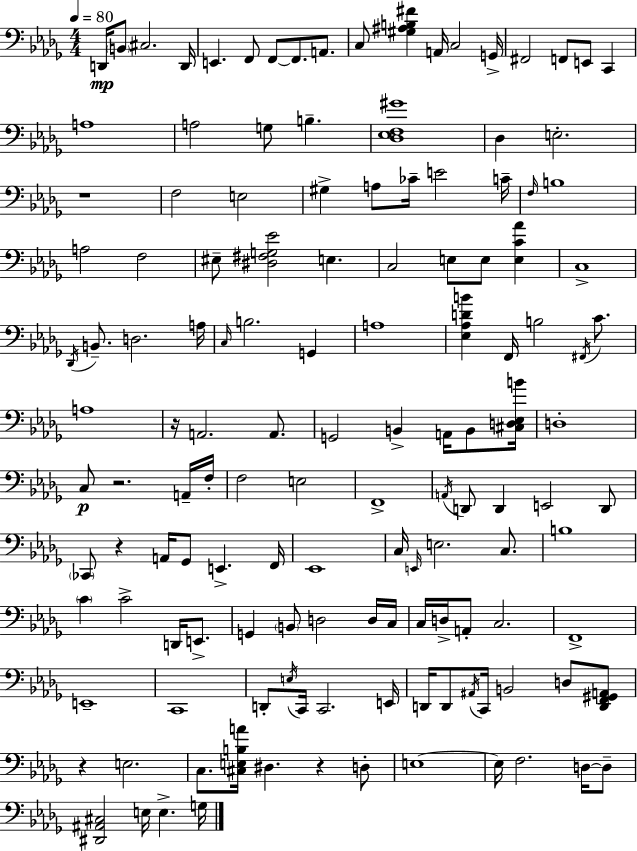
X:1
T:
M:4/4
L:1/8
Q:1/4=80
K:Bbm clef=bass
!mp!=D,,/2 =B,, ^C,6 =D,,/2 | =E,,3 F,, F,,- F,,3/2 =A,,3/2 | C, [^G,^A,=B,^F]2 =A,,/2 C,4 !accent!=G,,/2 | ^F,,4 =F,, =E,, C,,2 |
=A,8 | =A,4 =G, !tenuto!=B,3 | [D,E,F,^G]8 | D,2 .=E,6 |
z8 | F,4 =E,4 | !accent!^G,2 =A, !tenuto!_C/2 =E4 !tenuto!=C/2 | {F,/2} =B,8 |
=A,4 F,4 | !tenuto!^E, [^D,^F,=G,_E]4 =E,3 | C,4 =E, =E, [=E,CA]2 | !accent!C,8 |
{/D,,/2} !tenuto!=B,,3/2 =D,6 =A,/2 | {C,/2} =B,6 =G,,2 | =A,8 | [E,A,=D=B]2 F,,/2 =B,4 {/^F,,/2} C3/2 |
=A,8 | z/2 =A,,6 =A,,3/2 | =G,,4 !accent!=B,,2 =A,,/2 =B,, [^C,=D,E,=B]/2 | .=D,8 |
!p!C, z6 !tenuto!=A,,/2 .F,/2 | F,4 =E,4 | !accent!F,,8 | {/=A,,/2} =D,, =D,,2 =E,,4 =D,, |
_C,, z2 =A,,/2 G,, !accent!=E,,3 F,,/2 | E,,8 | C,/2 {=E,,/2} =E,6 C,3/2 | =B,8 |
C2 !accent!C4 =D,,/2 !accent!=E,,3/2 | =G,,2 =B,, =D,4 =D,/2 C,/2 | C,/2 !accent!=D,/2 .=A,, C,6 | !accent!F,,8 |
!tenuto!=E,,8 | C,,8 | .=D,, {/=E,/2} C,,/2 C,,6 =E,,/2 | =D,,/2 =D,, {/^A,,/2} C,,/2 =B,,4 =D, [=D,,F,,^G,,=A,,] |
z2 =E,6 | C,3/2 [^C,=E,=B,=A]/2 ^D,3 z2 .=D, | =E,8- | =E,/2 F,6 =D,/2- !tenuto!=D, |
[^D,,^A,,^C,]4 =E,/2 !accent!=E,3 =G,/2 |]